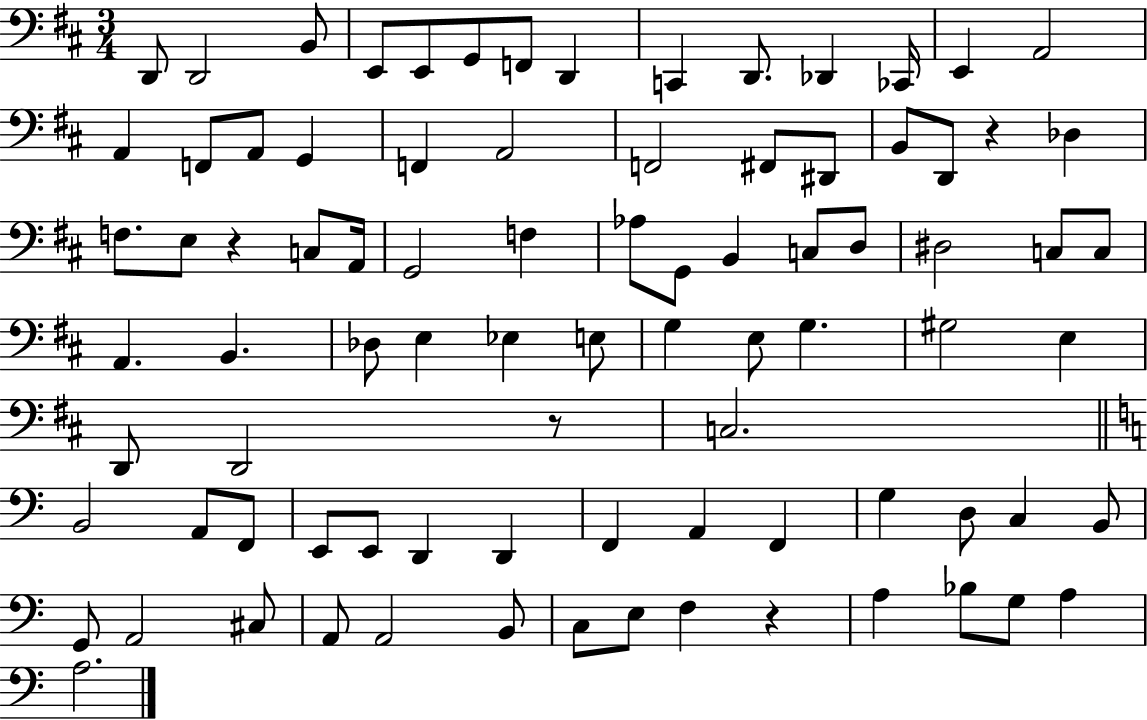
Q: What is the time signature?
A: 3/4